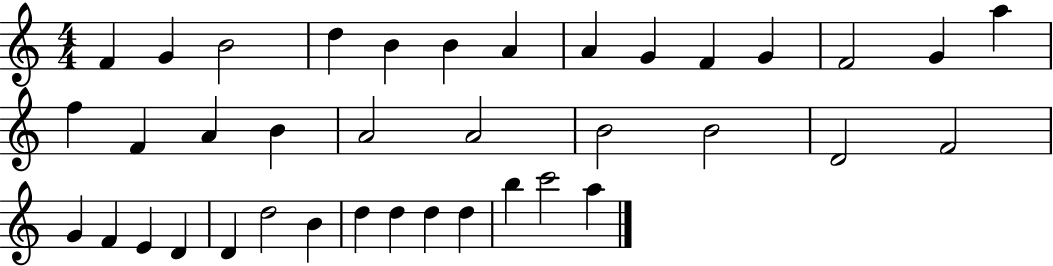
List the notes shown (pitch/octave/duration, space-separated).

F4/q G4/q B4/h D5/q B4/q B4/q A4/q A4/q G4/q F4/q G4/q F4/h G4/q A5/q F5/q F4/q A4/q B4/q A4/h A4/h B4/h B4/h D4/h F4/h G4/q F4/q E4/q D4/q D4/q D5/h B4/q D5/q D5/q D5/q D5/q B5/q C6/h A5/q